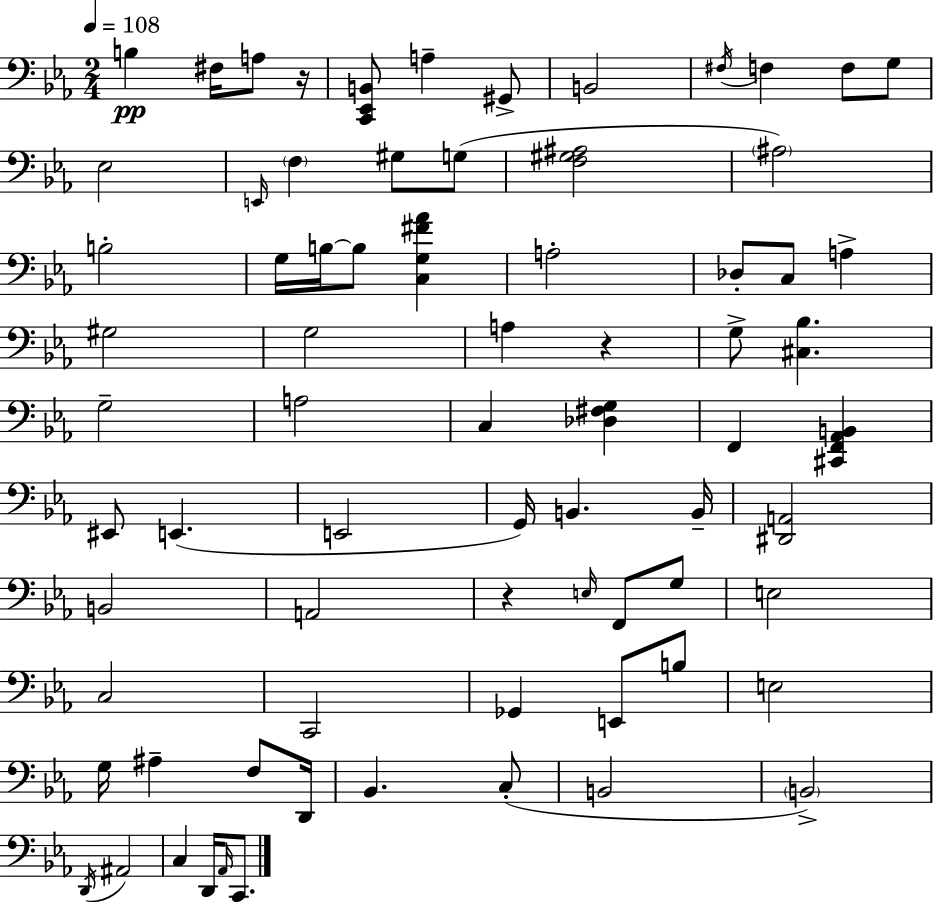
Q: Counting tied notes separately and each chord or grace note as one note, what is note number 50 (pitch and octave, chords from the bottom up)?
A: G3